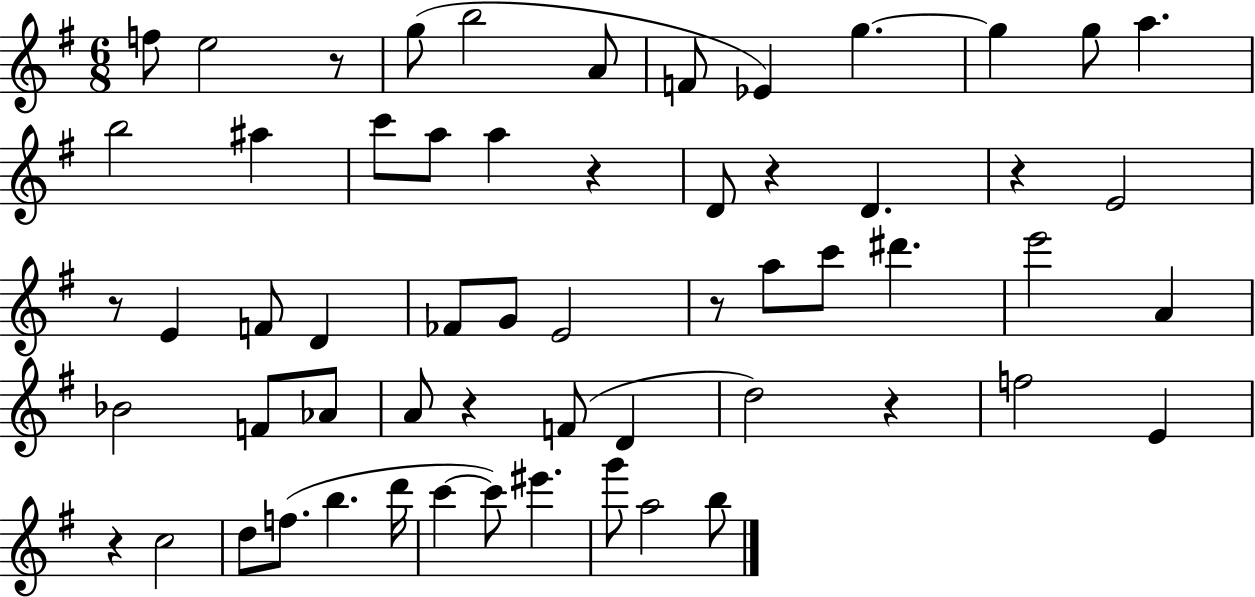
{
  \clef treble
  \numericTimeSignature
  \time 6/8
  \key g \major
  f''8 e''2 r8 | g''8( b''2 a'8 | f'8 ees'4) g''4.~ | g''4 g''8 a''4. | \break b''2 ais''4 | c'''8 a''8 a''4 r4 | d'8 r4 d'4. | r4 e'2 | \break r8 e'4 f'8 d'4 | fes'8 g'8 e'2 | r8 a''8 c'''8 dis'''4. | e'''2 a'4 | \break bes'2 f'8 aes'8 | a'8 r4 f'8( d'4 | d''2) r4 | f''2 e'4 | \break r4 c''2 | d''8 f''8.( b''4. d'''16 | c'''4~ c'''8) eis'''4. | g'''8 a''2 b''8 | \break \bar "|."
}